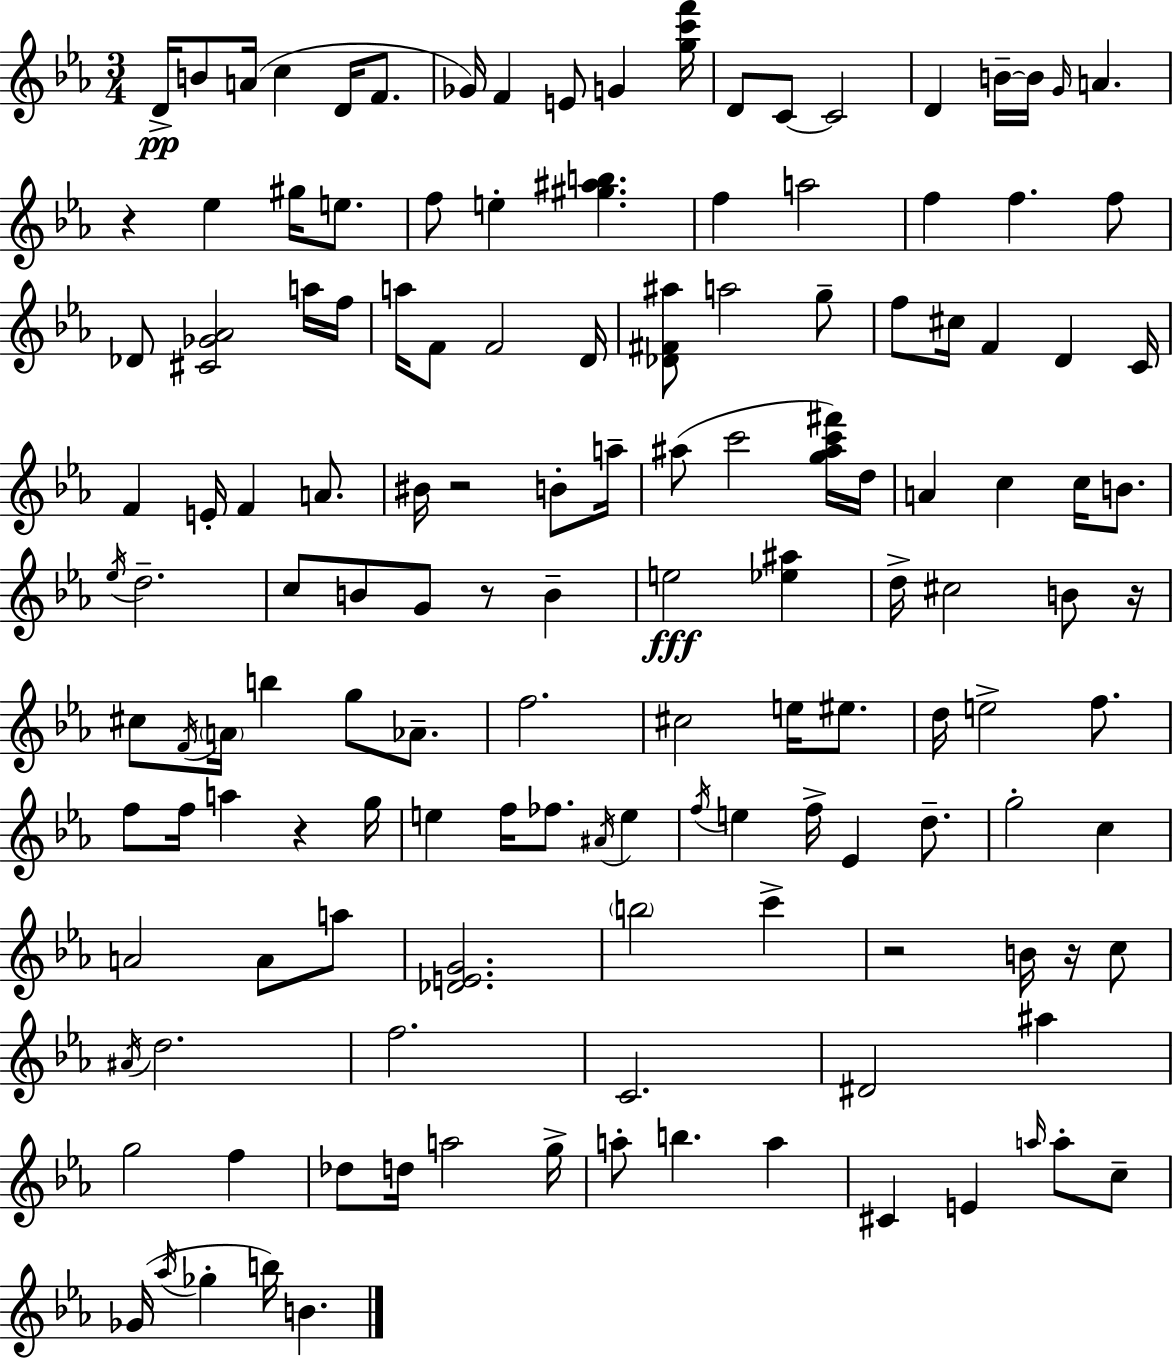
{
  \clef treble
  \numericTimeSignature
  \time 3/4
  \key ees \major
  d'16->\pp b'8 a'16( c''4 d'16 f'8. | ges'16) f'4 e'8 g'4 <g'' c''' f'''>16 | d'8 c'8~ c'2 | d'4 b'16--~ b'16 \grace { g'16 } a'4. | \break r4 ees''4 gis''16 e''8. | f''8 e''4-. <gis'' ais'' b''>4. | f''4 a''2 | f''4 f''4. f''8 | \break des'8 <cis' ges' aes'>2 a''16 f''16 | a''16 f'8 f'2 d'16 | <des' fis' ais''>8 a''2 g''8-- | f''8 cis''16 f'4 d'4 c'16 | \break f'4 e'16-. f'4 a'8. | bis'16 r2 b'8-. a''16-- | ais''8( c'''2 <g'' ais'' c''' fis'''>16) d''16 | a'4 c''4 c''16 b'8. | \break \acciaccatura { ees''16 } d''2.-- | c''8 b'8 g'8 r8 b'4-- | e''2\fff <ees'' ais''>4 | d''16-> cis''2 b'8 r16 | \break cis''8 \acciaccatura { f'16 } \parenthesize a'16 b''4 g''8 aes'8.-- | f''2. | cis''2 e''16 eis''8. | d''16 e''2-> f''8. | \break f''8 f''16 a''4 r4 g''16 | e''4 f''16 fes''8. \acciaccatura { ais'16 } e''4 | \acciaccatura { f''16 } e''4 f''16-> ees'4 d''8.-- | g''2-. c''4 | \break a'2 a'8 a''8 | <des' e' g'>2. | \parenthesize b''2 c'''4-> | r2 b'16 r16 c''8 | \break \acciaccatura { ais'16 } d''2. | f''2. | c'2. | dis'2 ais''4 | \break g''2 f''4 | des''8 d''16 a''2 g''16-> | a''8-. b''4. a''4 | cis'4 e'4 \grace { a''16 } a''8-. c''8-- | \break ges'16( \acciaccatura { aes''16 } ges''4-. b''16) b'4. | \bar "|."
}